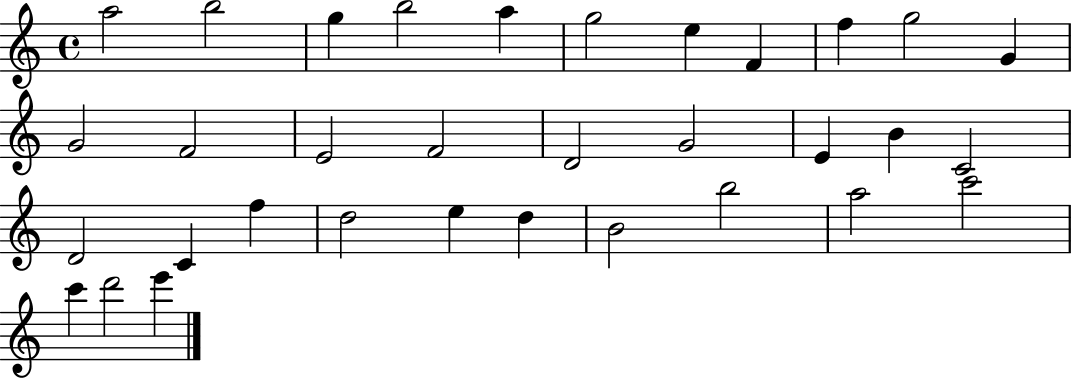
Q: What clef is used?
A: treble